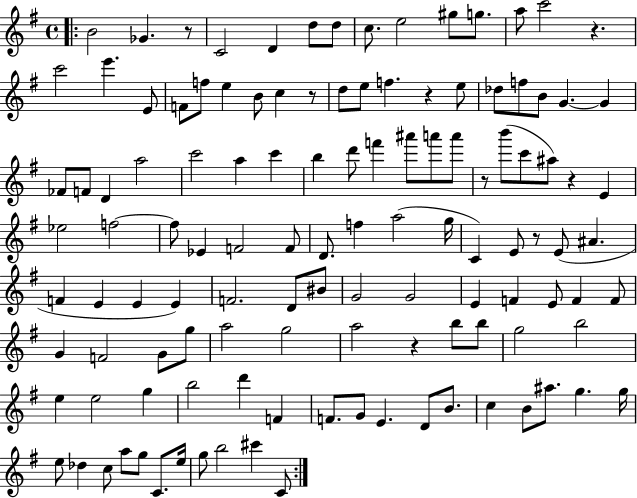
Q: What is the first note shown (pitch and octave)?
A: B4